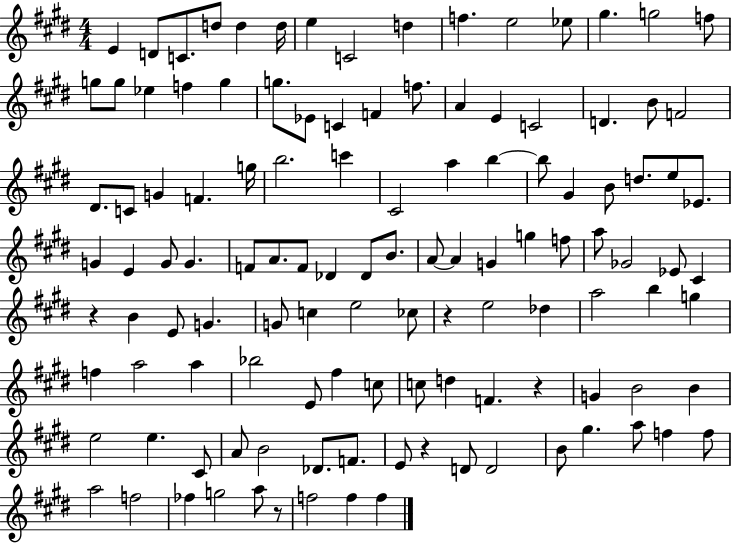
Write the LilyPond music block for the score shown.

{
  \clef treble
  \numericTimeSignature
  \time 4/4
  \key e \major
  e'4 d'8 c'8. d''8 d''4 d''16 | e''4 c'2 d''4 | f''4. e''2 ees''8 | gis''4. g''2 f''8 | \break g''8 g''8 ees''4 f''4 g''4 | g''8. ees'8 c'4 f'4 f''8. | a'4 e'4 c'2 | d'4. b'8 f'2 | \break dis'8. c'8 g'4 f'4. g''16 | b''2. c'''4 | cis'2 a''4 b''4~ | b''8 gis'4 b'8 d''8. e''8 ees'8. | \break g'4 e'4 g'8 g'4. | f'8 a'8. f'8 des'4 des'8 b'8. | a'8~ a'4 g'4 g''4 f''8 | a''8 ges'2 ees'8 cis'4 | \break r4 b'4 e'8 g'4. | g'8 c''4 e''2 ces''8 | r4 e''2 des''4 | a''2 b''4 g''4 | \break f''4 a''2 a''4 | bes''2 e'8 fis''4 c''8 | c''8 d''4 f'4. r4 | g'4 b'2 b'4 | \break e''2 e''4. cis'8 | a'8 b'2 des'8. f'8. | e'8 r4 d'8 d'2 | b'8 gis''4. a''8 f''4 f''8 | \break a''2 f''2 | fes''4 g''2 a''8 r8 | f''2 f''4 f''4 | \bar "|."
}